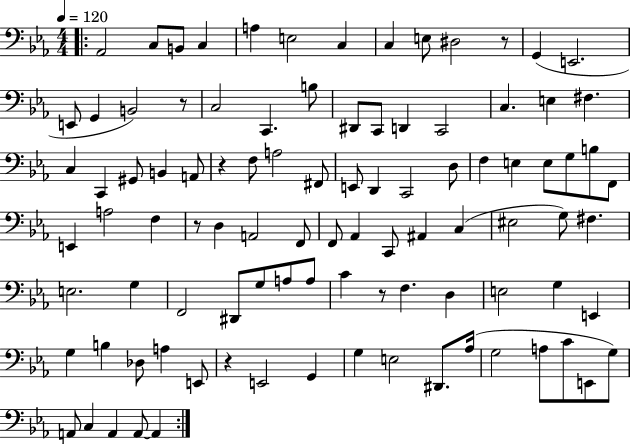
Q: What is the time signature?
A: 4/4